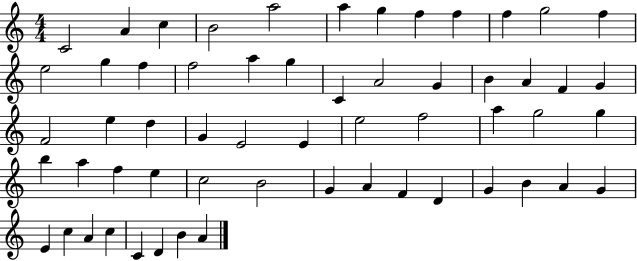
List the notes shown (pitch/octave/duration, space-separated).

C4/h A4/q C5/q B4/h A5/h A5/q G5/q F5/q F5/q F5/q G5/h F5/q E5/h G5/q F5/q F5/h A5/q G5/q C4/q A4/h G4/q B4/q A4/q F4/q G4/q F4/h E5/q D5/q G4/q E4/h E4/q E5/h F5/h A5/q G5/h G5/q B5/q A5/q F5/q E5/q C5/h B4/h G4/q A4/q F4/q D4/q G4/q B4/q A4/q G4/q E4/q C5/q A4/q C5/q C4/q D4/q B4/q A4/q